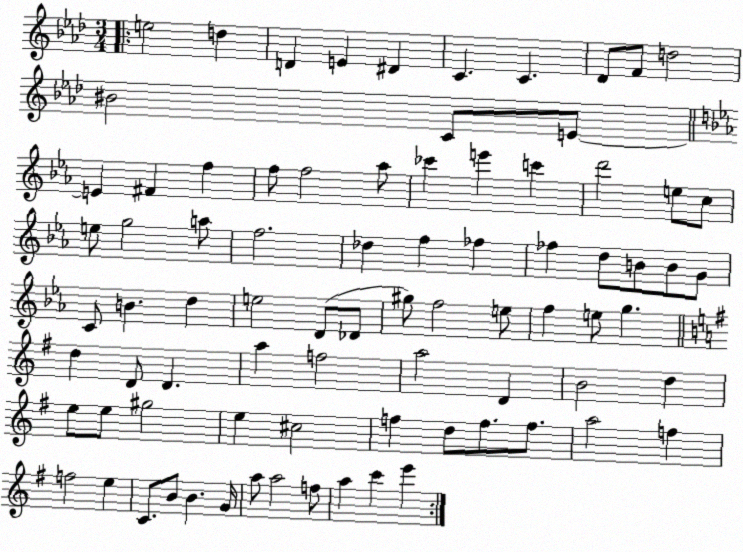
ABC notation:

X:1
T:
M:3/4
L:1/8
K:Ab
|: =e4 =d2 | =D2 =E2 ^D2 | C3 C3 | D F =d4 |
^B4 C =E- ||
K:Eb
=E2 ^F2 =f2 | f f4 a | _c'2 =e'2 =c'2 | d'4 =e c |
=e g4 =a | f6 | _d2 f2 _f2 | _f2 d =B =B G |
C =B3 d2 | =e4 (D _D | ^g) f4 =e | f2 =e g3 ||
K:G
d2 D D3 | a2 =f4 | a4 D2 | B4 d2 |
e e ^g4 | e2 ^c4 | =f2 d =f3/2 =f3/2 | a4 =f2 |
=f4 e2 | C3/2 B B3 G/2 | a a4 =f | a2 c'2 e'2 :|